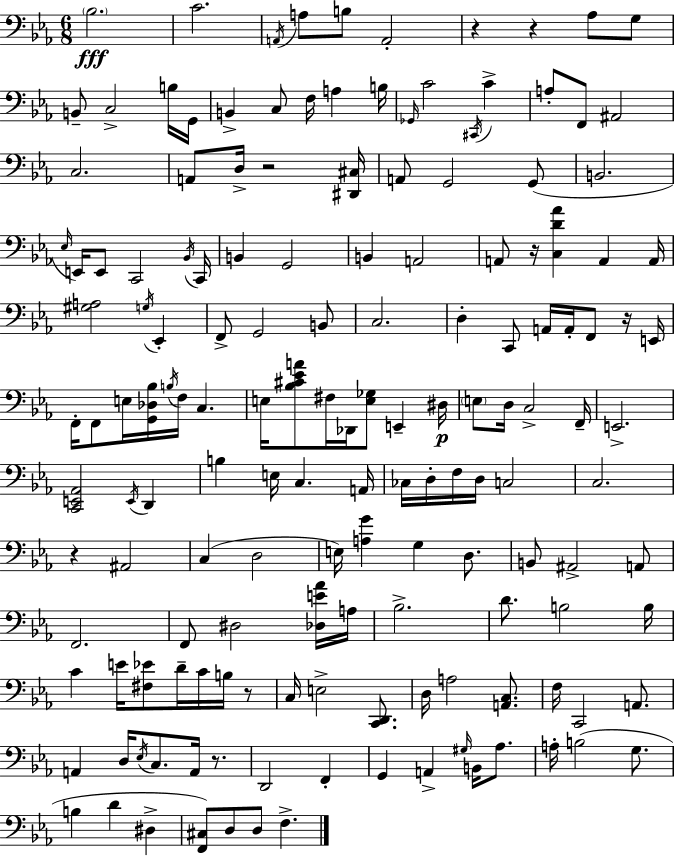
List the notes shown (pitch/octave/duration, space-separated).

Bb3/h. C4/h. {A2/s} A3/e B3/e A2/h R/q R/q Ab3/e G3/e B2/e C3/h B3/s G2/s B2/q C3/e F3/s A3/q B3/s {Gb2/s} C4/h {C#2/s} C4/q A3/e F2/e A#2/h C3/h. A2/e D3/s R/h [D#2,C#3]/s A2/e G2/h G2/e B2/h. {Eb3/s} E2/s E2/e C2/h {Bb2/s} C2/s B2/q G2/h B2/q A2/h A2/e R/s [C3,D4,Ab4]/q A2/q A2/s [G#3,A3]/h {G3/s} Eb2/q F2/e G2/h B2/e C3/h. D3/q C2/e A2/s A2/s F2/e R/s E2/s F2/s F2/e E3/s [G2,Db3,Bb3]/s {B3/s} F3/s C3/q. E3/s [Bb3,C#4,Eb4,A4]/e F#3/s Db2/s [E3,Gb3]/e E2/q D#3/s E3/e D3/s C3/h F2/s E2/h. [C2,E2,Ab2]/h {E2/s} D2/q B3/q E3/s C3/q. A2/s Cb3/s D3/s F3/s D3/s C3/h C3/h. R/q A#2/h C3/q D3/h E3/s [A3,G4]/q G3/q D3/e. B2/e A#2/h A2/e F2/h. F2/e D#3/h [Db3,E4,Ab4]/s A3/s Bb3/h. D4/e. B3/h B3/s C4/q E4/s [F#3,Eb4]/e D4/s C4/s B3/s R/e C3/s E3/h [C2,D2]/e. D3/s A3/h [A2,C3]/e. F3/s C2/h A2/e. A2/q D3/s {Eb3/s} C3/e. A2/s R/e. D2/h F2/q G2/q A2/q {G#3/s} B2/s Ab3/e. A3/s B3/h G3/e. B3/q D4/q D#3/q [F2,C#3]/e D3/e D3/e F3/q.